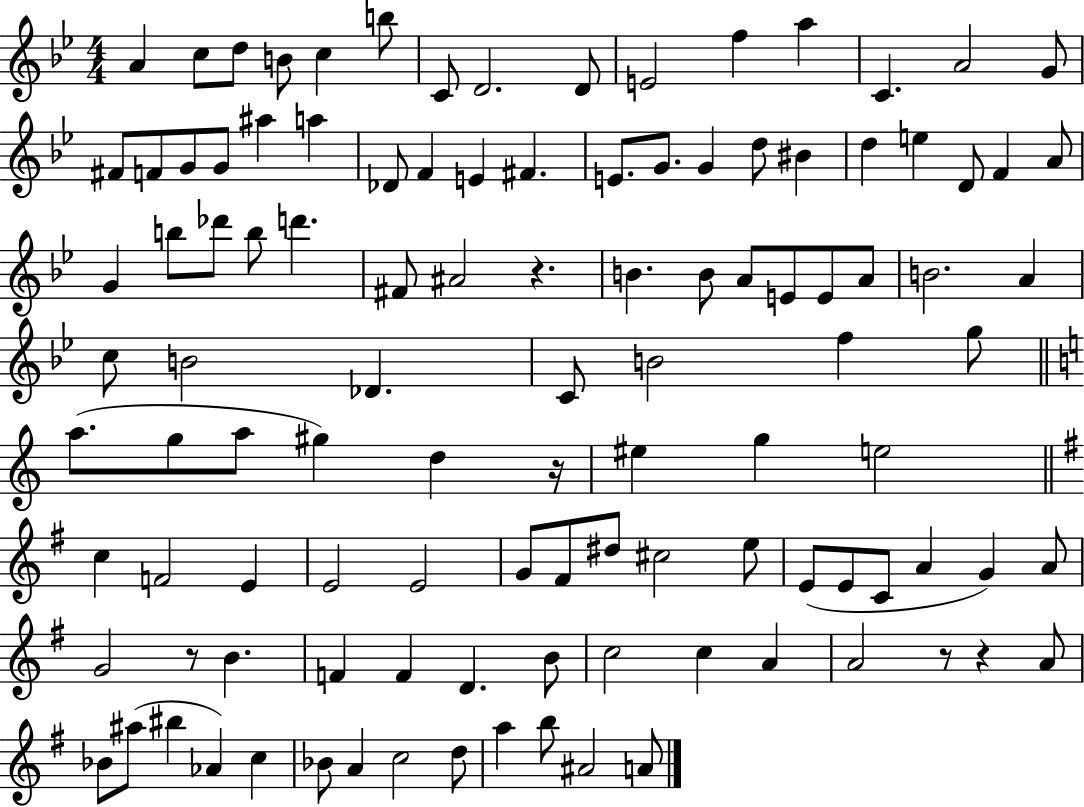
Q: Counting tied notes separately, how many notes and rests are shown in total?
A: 110